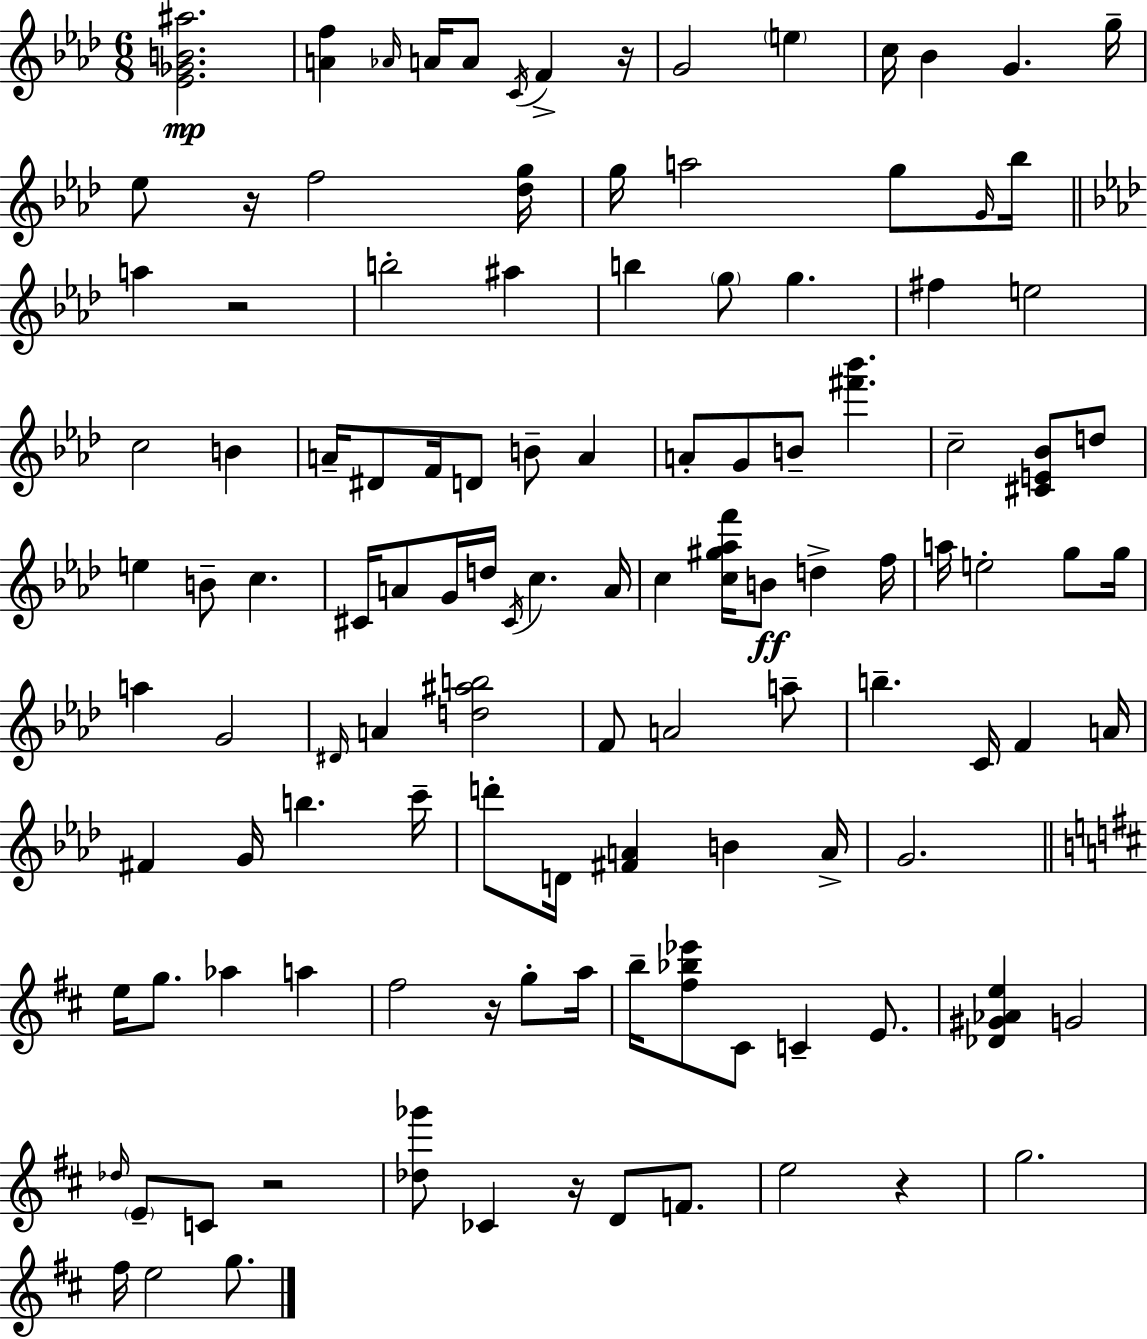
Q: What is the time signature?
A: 6/8